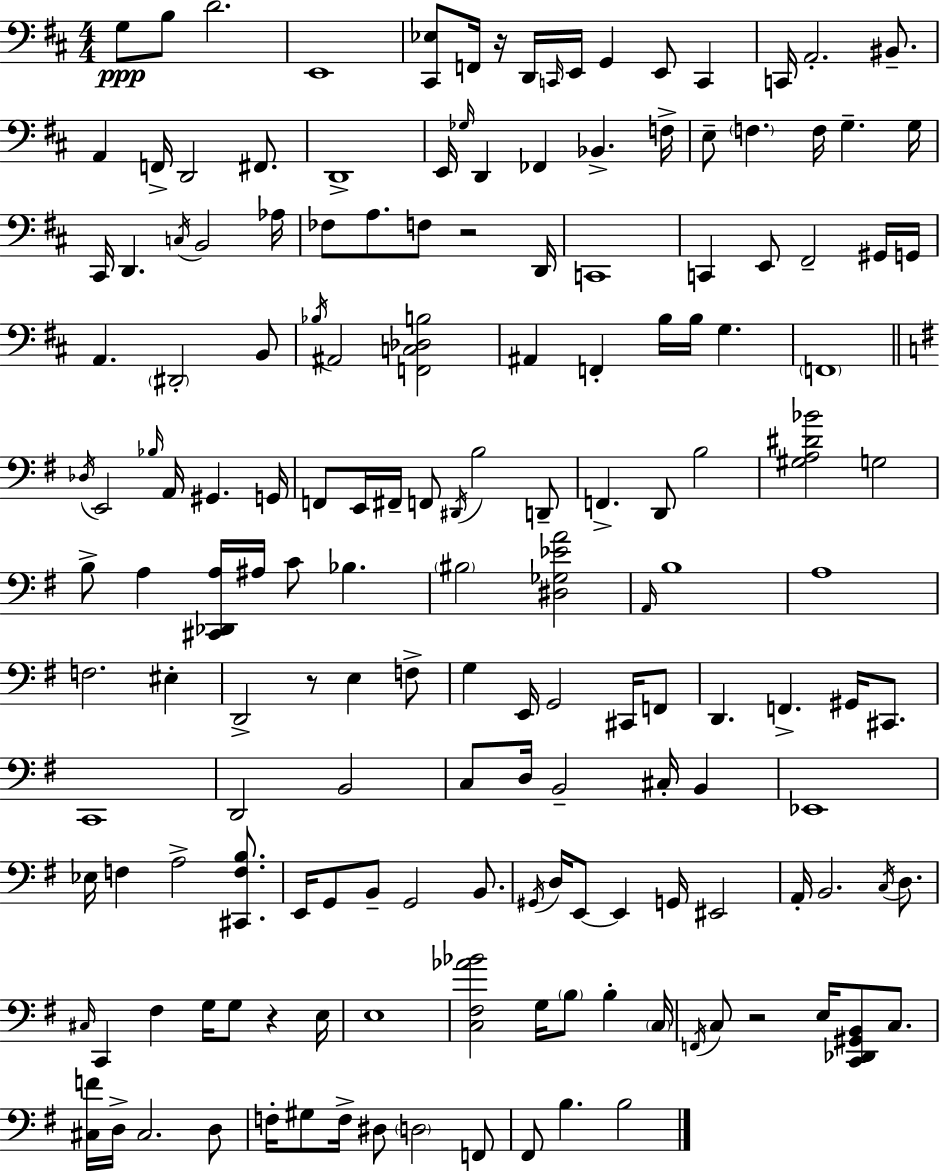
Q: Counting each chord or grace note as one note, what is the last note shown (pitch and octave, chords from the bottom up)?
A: B3